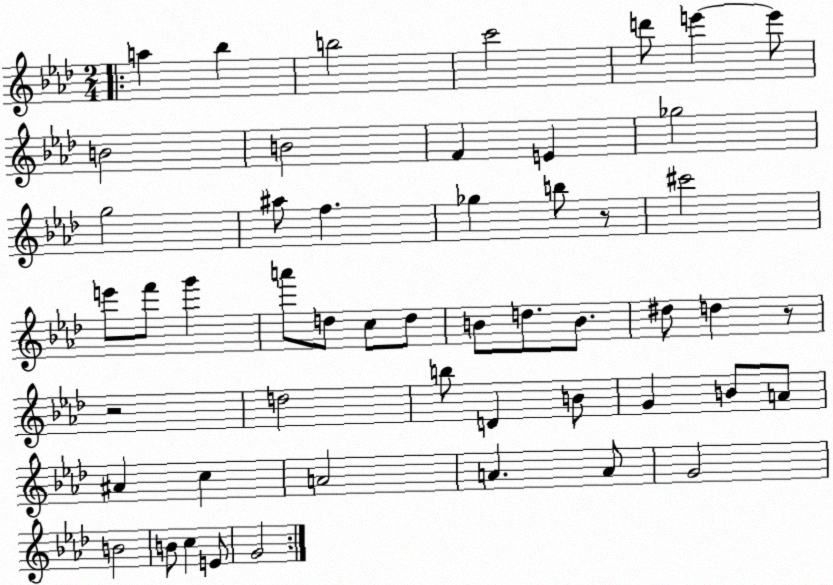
X:1
T:
M:2/4
L:1/8
K:Ab
|: =a2 b2 | =b4 | c'4 | =d' =e'2- =e' |
=B4 | =B4 | F2 =E2 | _g4 |
g4 | ^a f3 | _g2 =b z | ^c'4 |
=e' f' g'2 | =a' =d c =d | =B =d3/2 =B3/2 | ^d =d2 z |
z4 | =d4 | =b =D2 =B | G2 =B =A |
^A2 c2 | =A4 | =A3 =A | G4 |
=B4 | =B c2 =E | G4 :|